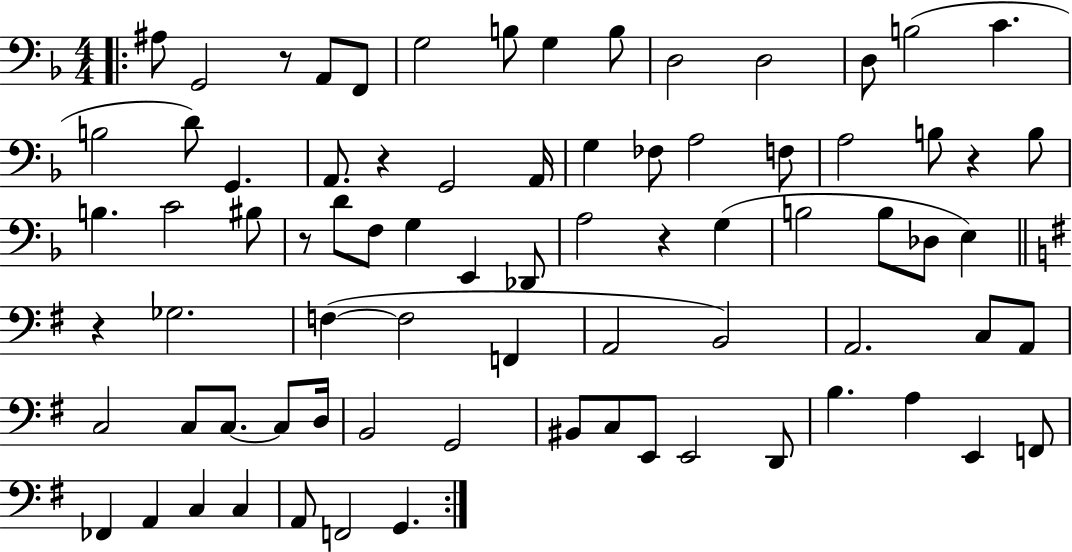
{
  \clef bass
  \numericTimeSignature
  \time 4/4
  \key f \major
  \repeat volta 2 { \bar ".|:" ais8 g,2 r8 a,8 f,8 | g2 b8 g4 b8 | d2 d2 | d8 b2( c'4. | \break b2 d'8) g,4. | a,8. r4 g,2 a,16 | g4 fes8 a2 f8 | a2 b8 r4 b8 | \break b4. c'2 bis8 | r8 d'8 f8 g4 e,4 des,8 | a2 r4 g4( | b2 b8 des8 e4) | \break \bar "||" \break \key g \major r4 ges2. | f4~( f2 f,4 | a,2 b,2) | a,2. c8 a,8 | \break c2 c8 c8.~ c8 d16 | b,2 g,2 | bis,8 c8 e,8 e,2 d,8 | b4. a4 e,4 f,8 | \break fes,4 a,4 c4 c4 | a,8 f,2 g,4. | }
}